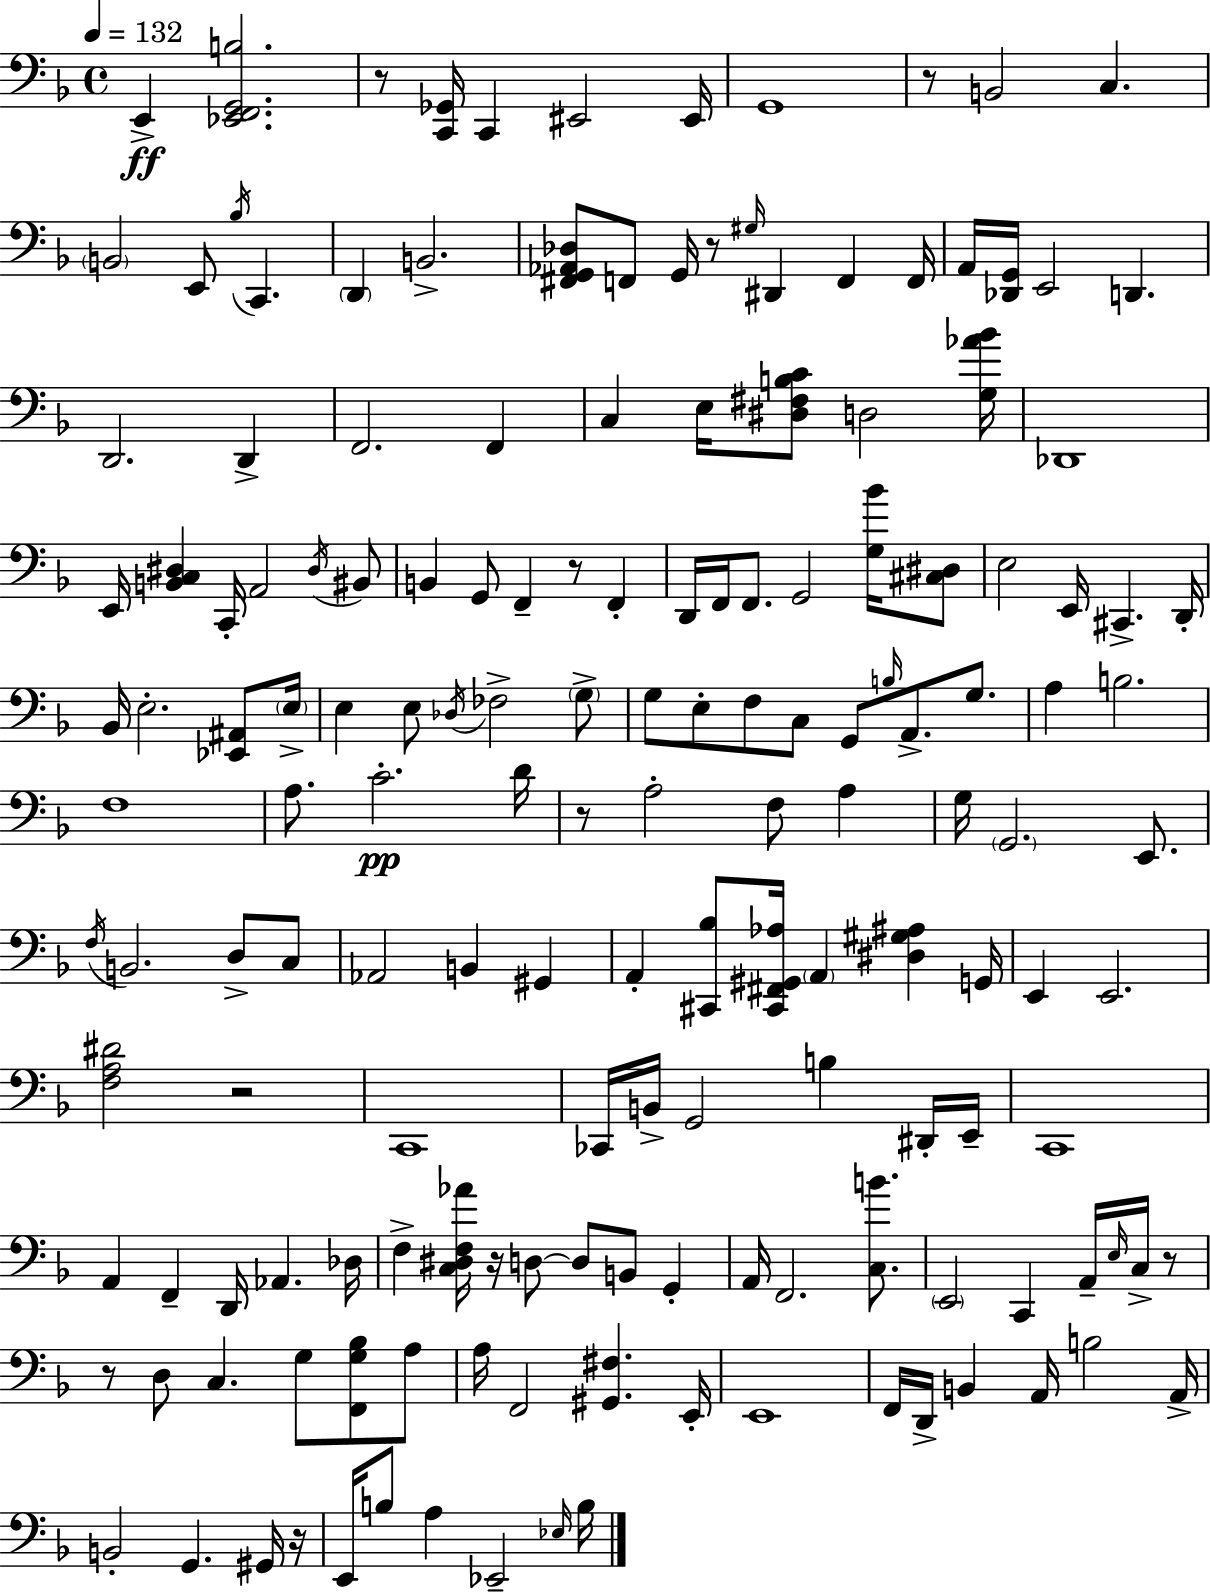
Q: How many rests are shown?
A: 10